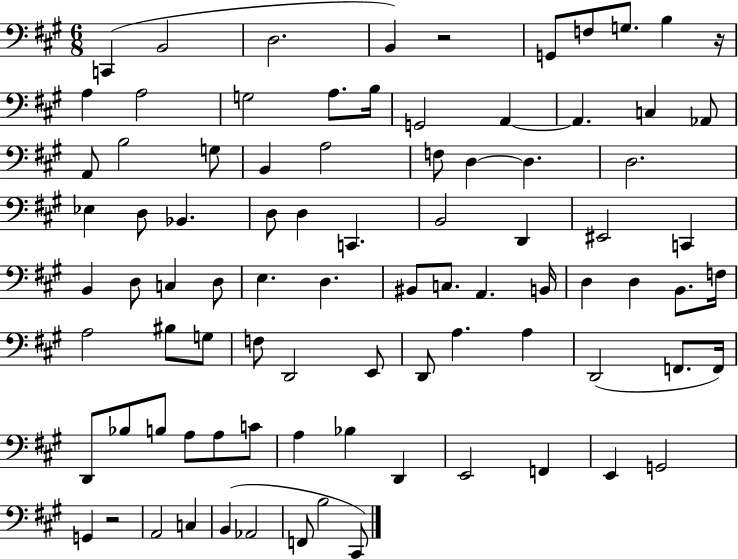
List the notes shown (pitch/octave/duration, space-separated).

C2/q B2/h D3/h. B2/q R/h G2/e F3/e G3/e. B3/q R/s A3/q A3/h G3/h A3/e. B3/s G2/h A2/q A2/q. C3/q Ab2/e A2/e B3/h G3/e B2/q A3/h F3/e D3/q D3/q. D3/h. Eb3/q D3/e Bb2/q. D3/e D3/q C2/q. B2/h D2/q E#2/h C2/q B2/q D3/e C3/q D3/e E3/q. D3/q. B#2/e C3/e. A2/q. B2/s D3/q D3/q B2/e. F3/s A3/h B#3/e G3/e F3/e D2/h E2/e D2/e A3/q. A3/q D2/h F2/e. F2/s D2/e Bb3/e B3/e A3/e A3/e C4/e A3/q Bb3/q D2/q E2/h F2/q E2/q G2/h G2/q R/h A2/h C3/q B2/q Ab2/h F2/e B3/h C#2/e